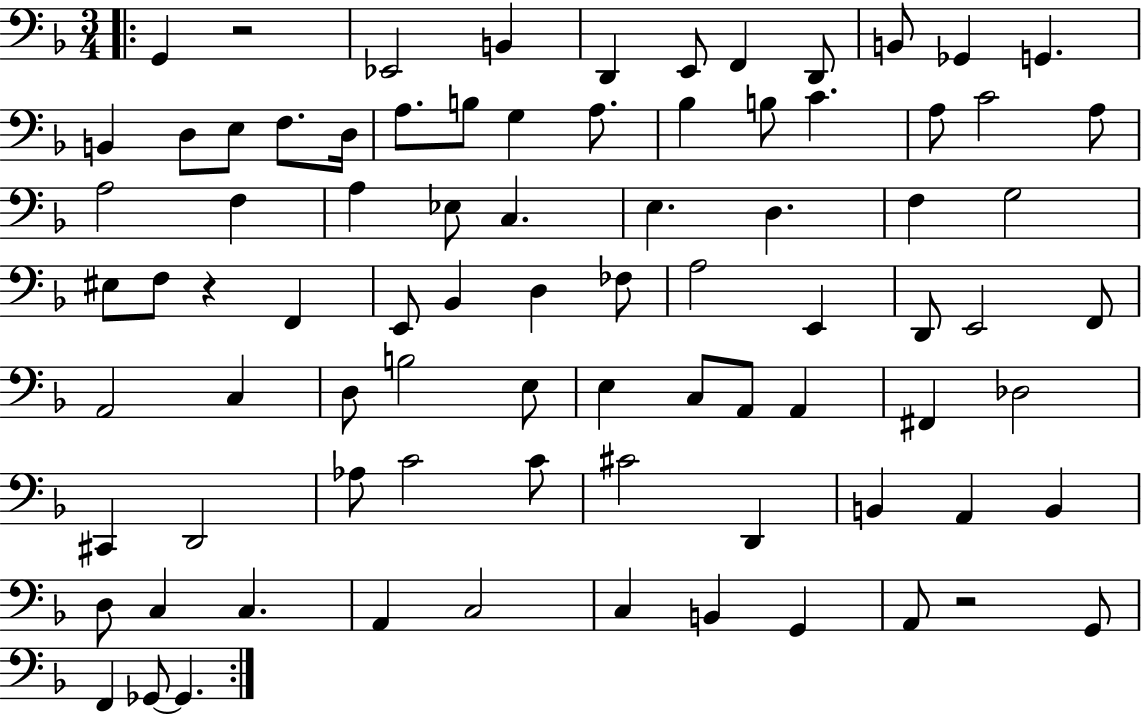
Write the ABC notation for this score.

X:1
T:
M:3/4
L:1/8
K:F clef=bass
|: G,,2 z4 | _E,,4 =B,,2 | D,,2 E,, F,,2 D,, | =B,, _G,,2 =G,,3 |
=B,,2 D, E, F,3/2 D,/2 | A,3/2 =B, G,2 A,3/2 | B,2 =B, C3 | A, C4 A, |
A,4 F,2 | A,2 _E, C,3 | E,3 D,3 | F,2 G,4 |
^E, F, z2 F,,2 | E,, B,,2 D,2 _F, | A,4 E,,2 | D,, E,,4 F,, |
A,,4 C,2 | D, =B,4 E, | E,2 C, A,, A,,2 | ^F,,2 _D,4 |
^C,,2 D,,4 | _A, C4 C | ^C4 D,,2 | =B,,2 A,,2 =B,,2 |
D, C,2 C,3 | A,,2 C,4 | C,2 =B,,2 G,,2 | A,, z4 G,, |
F,,2 _G,,- _G,,3 :|